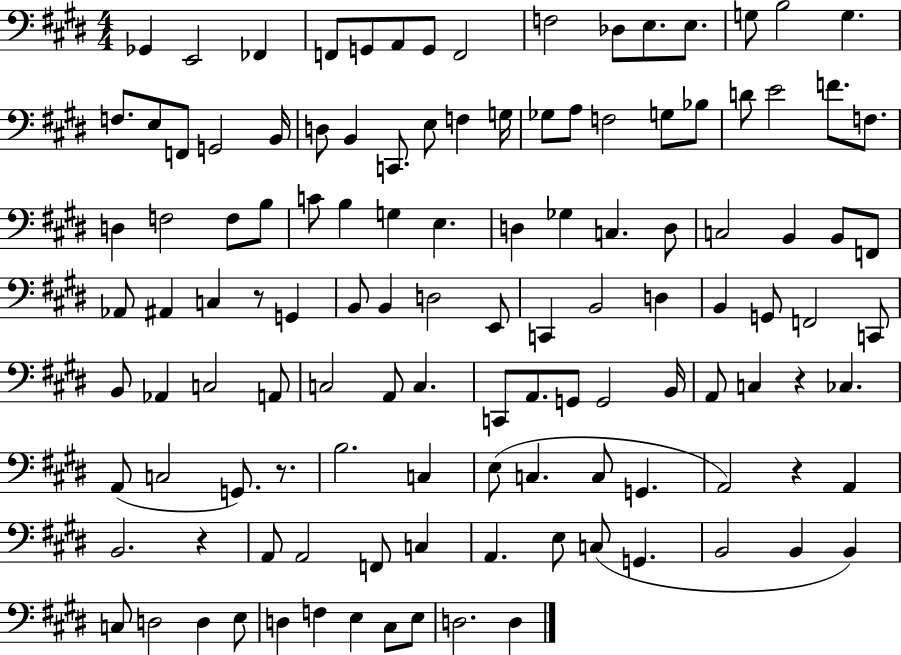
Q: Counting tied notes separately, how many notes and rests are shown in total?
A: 120